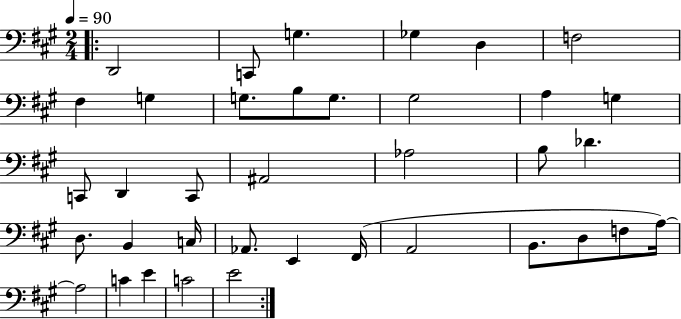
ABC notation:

X:1
T:
M:2/4
L:1/8
Q:1/4=90
K:A clef=bass
|: D,,4 | =C,, =G,3 | _G,2 D,2 | =F,4 |
F,2 =G,2 | =G,3/2 B, =G,3/2 | G,4 | A,2 =G,2 |
=C,, D,,2 =C,, | ^A,,4 | _A,4 | B, _D3 |
D,3/2 B,,2 =C,/2 | _A,,3/2 E,,2 (F,,/2 | A,,4 | B,,3/2 D, =F, A,/2-) |
A,4 | =C2 E2 | =C4 | E4 :|